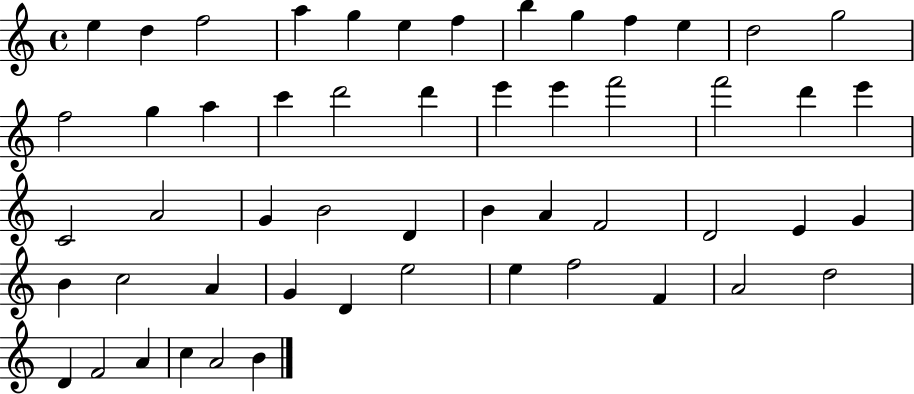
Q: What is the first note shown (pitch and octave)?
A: E5